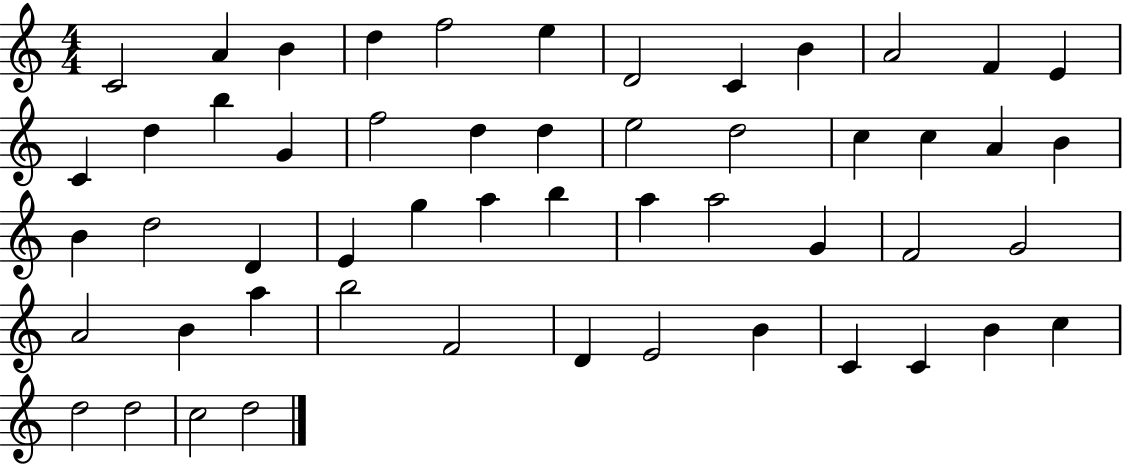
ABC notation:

X:1
T:
M:4/4
L:1/8
K:C
C4 A2 B2 | d2 f4 e2 | D4 C2 B2 | A4 F2 E2 |
C2 d2 b2 G2 | f4 d2 d2 | e4 d4 | c2 c2 A2 B2 |
B2 d4 D2 | E2 g2 a2 b2 | a2 a4 G2 | F4 G4 |
A4 B2 a2 | b4 F4 | D2 E4 B2 | C2 C2 B2 c2 |
d4 d4 | c4 d4 |]